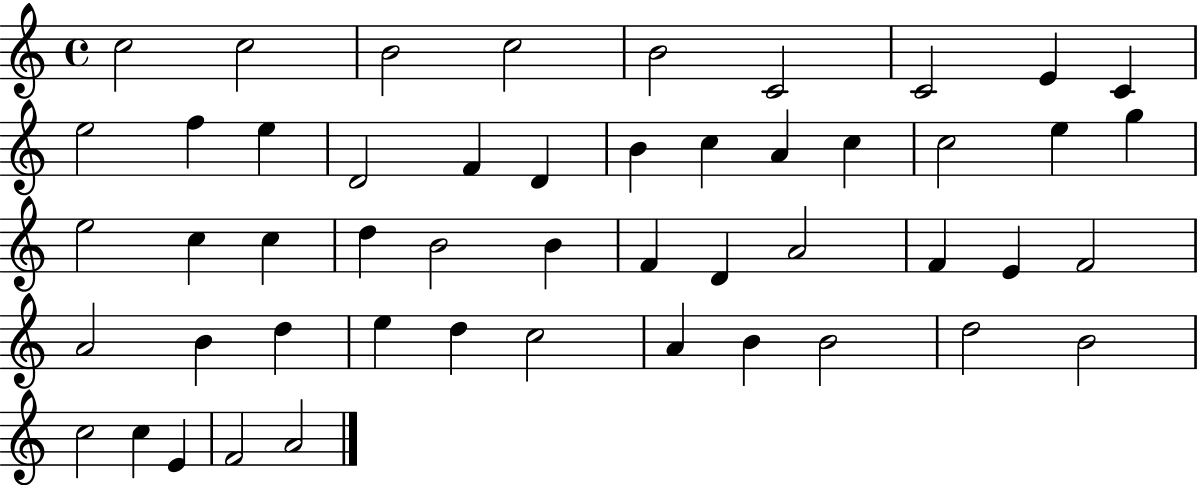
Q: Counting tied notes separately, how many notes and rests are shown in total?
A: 50